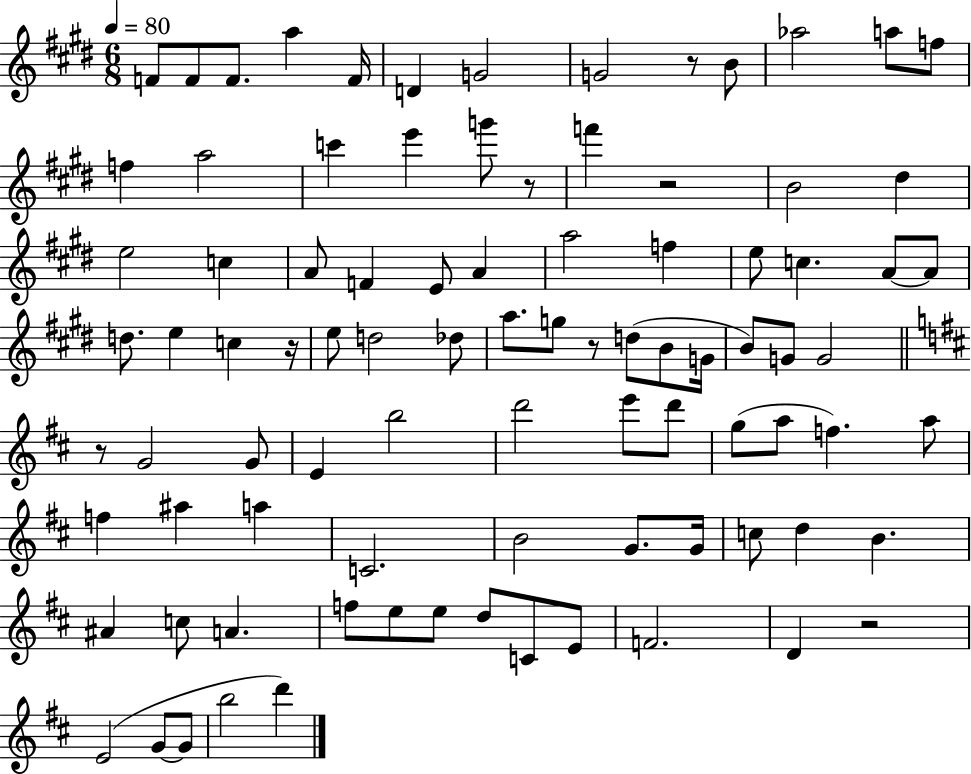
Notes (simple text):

F4/e F4/e F4/e. A5/q F4/s D4/q G4/h G4/h R/e B4/e Ab5/h A5/e F5/e F5/q A5/h C6/q E6/q G6/e R/e F6/q R/h B4/h D#5/q E5/h C5/q A4/e F4/q E4/e A4/q A5/h F5/q E5/e C5/q. A4/e A4/e D5/e. E5/q C5/q R/s E5/e D5/h Db5/e A5/e. G5/e R/e D5/e B4/e G4/s B4/e G4/e G4/h R/e G4/h G4/e E4/q B5/h D6/h E6/e D6/e G5/e A5/e F5/q. A5/e F5/q A#5/q A5/q C4/h. B4/h G4/e. G4/s C5/e D5/q B4/q. A#4/q C5/e A4/q. F5/e E5/e E5/e D5/e C4/e E4/e F4/h. D4/q R/h E4/h G4/e G4/e B5/h D6/q